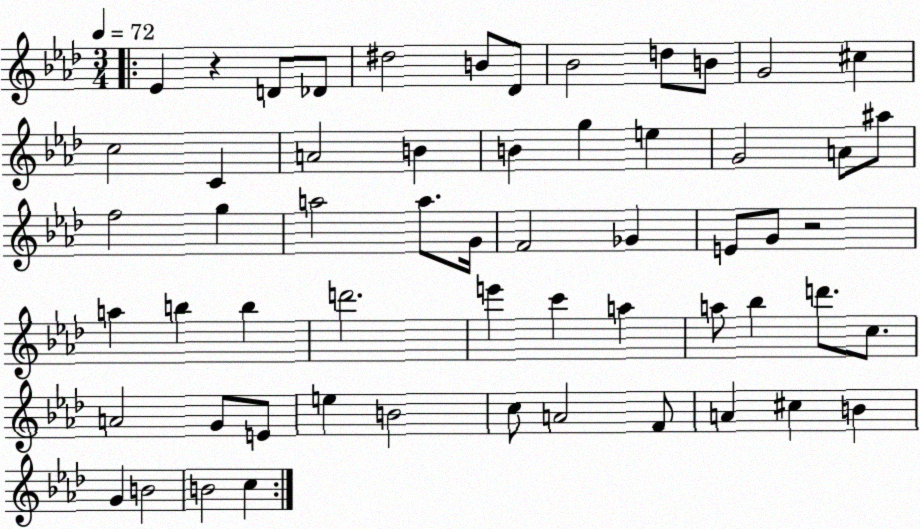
X:1
T:
M:3/4
L:1/8
Q:1/4=72
K:Ab
|: E2 z2 =D _D | ^d4 =B _D | B4 =d =B | G4 ^c2 |
c4 C2 | =A4 =B2 | =B2 g2 =e2 | G4 =A ^a |
f4 g2 | =a4 =a3/2 G/2 | F4 _G2 | =E G z4 |
=a2 =b2 =b2 | =d'6 | =e'2 c'2 =a2 | =a b2 =d'3/2 c3/2 |
=A4 G =E | =e2 =B4 | c =A4 F | =A2 ^c2 =B2 |
G2 =B4 | =B4 c2 :|